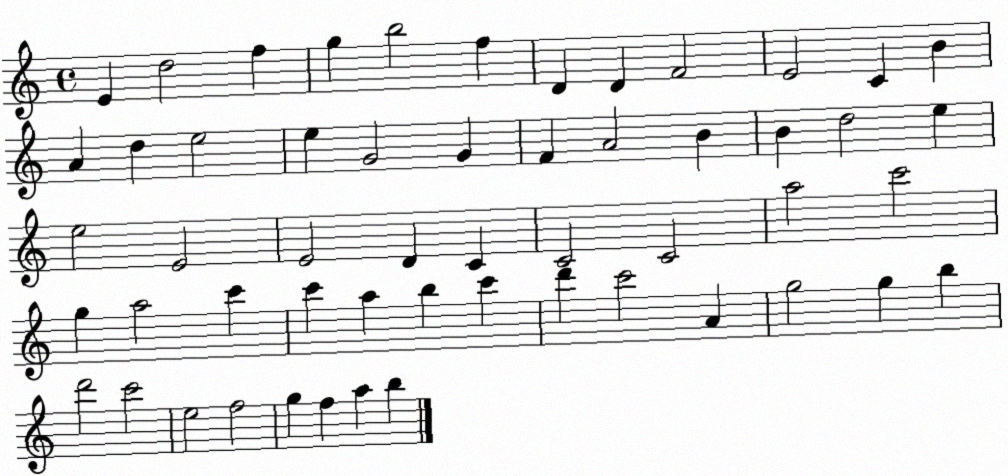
X:1
T:
M:C
L:1/8
K:C
E2 d4 f2 | g2 b4 f2 | D2 D2 F4 | E4 C2 B2 |
A2 d2 e4 | e2 G4 G2 | F2 A4 B2 | B2 d4 e2 |
e4 E4 | E4 D2 C2 | C4 C4 | a4 c'4 |
g2 a4 c'2 | c'2 a2 b2 c'2 | d'2 c'4 A2 | g4 g2 b2 |
d'4 c'4 | e4 f4 | g2 f2 a2 b2 |]